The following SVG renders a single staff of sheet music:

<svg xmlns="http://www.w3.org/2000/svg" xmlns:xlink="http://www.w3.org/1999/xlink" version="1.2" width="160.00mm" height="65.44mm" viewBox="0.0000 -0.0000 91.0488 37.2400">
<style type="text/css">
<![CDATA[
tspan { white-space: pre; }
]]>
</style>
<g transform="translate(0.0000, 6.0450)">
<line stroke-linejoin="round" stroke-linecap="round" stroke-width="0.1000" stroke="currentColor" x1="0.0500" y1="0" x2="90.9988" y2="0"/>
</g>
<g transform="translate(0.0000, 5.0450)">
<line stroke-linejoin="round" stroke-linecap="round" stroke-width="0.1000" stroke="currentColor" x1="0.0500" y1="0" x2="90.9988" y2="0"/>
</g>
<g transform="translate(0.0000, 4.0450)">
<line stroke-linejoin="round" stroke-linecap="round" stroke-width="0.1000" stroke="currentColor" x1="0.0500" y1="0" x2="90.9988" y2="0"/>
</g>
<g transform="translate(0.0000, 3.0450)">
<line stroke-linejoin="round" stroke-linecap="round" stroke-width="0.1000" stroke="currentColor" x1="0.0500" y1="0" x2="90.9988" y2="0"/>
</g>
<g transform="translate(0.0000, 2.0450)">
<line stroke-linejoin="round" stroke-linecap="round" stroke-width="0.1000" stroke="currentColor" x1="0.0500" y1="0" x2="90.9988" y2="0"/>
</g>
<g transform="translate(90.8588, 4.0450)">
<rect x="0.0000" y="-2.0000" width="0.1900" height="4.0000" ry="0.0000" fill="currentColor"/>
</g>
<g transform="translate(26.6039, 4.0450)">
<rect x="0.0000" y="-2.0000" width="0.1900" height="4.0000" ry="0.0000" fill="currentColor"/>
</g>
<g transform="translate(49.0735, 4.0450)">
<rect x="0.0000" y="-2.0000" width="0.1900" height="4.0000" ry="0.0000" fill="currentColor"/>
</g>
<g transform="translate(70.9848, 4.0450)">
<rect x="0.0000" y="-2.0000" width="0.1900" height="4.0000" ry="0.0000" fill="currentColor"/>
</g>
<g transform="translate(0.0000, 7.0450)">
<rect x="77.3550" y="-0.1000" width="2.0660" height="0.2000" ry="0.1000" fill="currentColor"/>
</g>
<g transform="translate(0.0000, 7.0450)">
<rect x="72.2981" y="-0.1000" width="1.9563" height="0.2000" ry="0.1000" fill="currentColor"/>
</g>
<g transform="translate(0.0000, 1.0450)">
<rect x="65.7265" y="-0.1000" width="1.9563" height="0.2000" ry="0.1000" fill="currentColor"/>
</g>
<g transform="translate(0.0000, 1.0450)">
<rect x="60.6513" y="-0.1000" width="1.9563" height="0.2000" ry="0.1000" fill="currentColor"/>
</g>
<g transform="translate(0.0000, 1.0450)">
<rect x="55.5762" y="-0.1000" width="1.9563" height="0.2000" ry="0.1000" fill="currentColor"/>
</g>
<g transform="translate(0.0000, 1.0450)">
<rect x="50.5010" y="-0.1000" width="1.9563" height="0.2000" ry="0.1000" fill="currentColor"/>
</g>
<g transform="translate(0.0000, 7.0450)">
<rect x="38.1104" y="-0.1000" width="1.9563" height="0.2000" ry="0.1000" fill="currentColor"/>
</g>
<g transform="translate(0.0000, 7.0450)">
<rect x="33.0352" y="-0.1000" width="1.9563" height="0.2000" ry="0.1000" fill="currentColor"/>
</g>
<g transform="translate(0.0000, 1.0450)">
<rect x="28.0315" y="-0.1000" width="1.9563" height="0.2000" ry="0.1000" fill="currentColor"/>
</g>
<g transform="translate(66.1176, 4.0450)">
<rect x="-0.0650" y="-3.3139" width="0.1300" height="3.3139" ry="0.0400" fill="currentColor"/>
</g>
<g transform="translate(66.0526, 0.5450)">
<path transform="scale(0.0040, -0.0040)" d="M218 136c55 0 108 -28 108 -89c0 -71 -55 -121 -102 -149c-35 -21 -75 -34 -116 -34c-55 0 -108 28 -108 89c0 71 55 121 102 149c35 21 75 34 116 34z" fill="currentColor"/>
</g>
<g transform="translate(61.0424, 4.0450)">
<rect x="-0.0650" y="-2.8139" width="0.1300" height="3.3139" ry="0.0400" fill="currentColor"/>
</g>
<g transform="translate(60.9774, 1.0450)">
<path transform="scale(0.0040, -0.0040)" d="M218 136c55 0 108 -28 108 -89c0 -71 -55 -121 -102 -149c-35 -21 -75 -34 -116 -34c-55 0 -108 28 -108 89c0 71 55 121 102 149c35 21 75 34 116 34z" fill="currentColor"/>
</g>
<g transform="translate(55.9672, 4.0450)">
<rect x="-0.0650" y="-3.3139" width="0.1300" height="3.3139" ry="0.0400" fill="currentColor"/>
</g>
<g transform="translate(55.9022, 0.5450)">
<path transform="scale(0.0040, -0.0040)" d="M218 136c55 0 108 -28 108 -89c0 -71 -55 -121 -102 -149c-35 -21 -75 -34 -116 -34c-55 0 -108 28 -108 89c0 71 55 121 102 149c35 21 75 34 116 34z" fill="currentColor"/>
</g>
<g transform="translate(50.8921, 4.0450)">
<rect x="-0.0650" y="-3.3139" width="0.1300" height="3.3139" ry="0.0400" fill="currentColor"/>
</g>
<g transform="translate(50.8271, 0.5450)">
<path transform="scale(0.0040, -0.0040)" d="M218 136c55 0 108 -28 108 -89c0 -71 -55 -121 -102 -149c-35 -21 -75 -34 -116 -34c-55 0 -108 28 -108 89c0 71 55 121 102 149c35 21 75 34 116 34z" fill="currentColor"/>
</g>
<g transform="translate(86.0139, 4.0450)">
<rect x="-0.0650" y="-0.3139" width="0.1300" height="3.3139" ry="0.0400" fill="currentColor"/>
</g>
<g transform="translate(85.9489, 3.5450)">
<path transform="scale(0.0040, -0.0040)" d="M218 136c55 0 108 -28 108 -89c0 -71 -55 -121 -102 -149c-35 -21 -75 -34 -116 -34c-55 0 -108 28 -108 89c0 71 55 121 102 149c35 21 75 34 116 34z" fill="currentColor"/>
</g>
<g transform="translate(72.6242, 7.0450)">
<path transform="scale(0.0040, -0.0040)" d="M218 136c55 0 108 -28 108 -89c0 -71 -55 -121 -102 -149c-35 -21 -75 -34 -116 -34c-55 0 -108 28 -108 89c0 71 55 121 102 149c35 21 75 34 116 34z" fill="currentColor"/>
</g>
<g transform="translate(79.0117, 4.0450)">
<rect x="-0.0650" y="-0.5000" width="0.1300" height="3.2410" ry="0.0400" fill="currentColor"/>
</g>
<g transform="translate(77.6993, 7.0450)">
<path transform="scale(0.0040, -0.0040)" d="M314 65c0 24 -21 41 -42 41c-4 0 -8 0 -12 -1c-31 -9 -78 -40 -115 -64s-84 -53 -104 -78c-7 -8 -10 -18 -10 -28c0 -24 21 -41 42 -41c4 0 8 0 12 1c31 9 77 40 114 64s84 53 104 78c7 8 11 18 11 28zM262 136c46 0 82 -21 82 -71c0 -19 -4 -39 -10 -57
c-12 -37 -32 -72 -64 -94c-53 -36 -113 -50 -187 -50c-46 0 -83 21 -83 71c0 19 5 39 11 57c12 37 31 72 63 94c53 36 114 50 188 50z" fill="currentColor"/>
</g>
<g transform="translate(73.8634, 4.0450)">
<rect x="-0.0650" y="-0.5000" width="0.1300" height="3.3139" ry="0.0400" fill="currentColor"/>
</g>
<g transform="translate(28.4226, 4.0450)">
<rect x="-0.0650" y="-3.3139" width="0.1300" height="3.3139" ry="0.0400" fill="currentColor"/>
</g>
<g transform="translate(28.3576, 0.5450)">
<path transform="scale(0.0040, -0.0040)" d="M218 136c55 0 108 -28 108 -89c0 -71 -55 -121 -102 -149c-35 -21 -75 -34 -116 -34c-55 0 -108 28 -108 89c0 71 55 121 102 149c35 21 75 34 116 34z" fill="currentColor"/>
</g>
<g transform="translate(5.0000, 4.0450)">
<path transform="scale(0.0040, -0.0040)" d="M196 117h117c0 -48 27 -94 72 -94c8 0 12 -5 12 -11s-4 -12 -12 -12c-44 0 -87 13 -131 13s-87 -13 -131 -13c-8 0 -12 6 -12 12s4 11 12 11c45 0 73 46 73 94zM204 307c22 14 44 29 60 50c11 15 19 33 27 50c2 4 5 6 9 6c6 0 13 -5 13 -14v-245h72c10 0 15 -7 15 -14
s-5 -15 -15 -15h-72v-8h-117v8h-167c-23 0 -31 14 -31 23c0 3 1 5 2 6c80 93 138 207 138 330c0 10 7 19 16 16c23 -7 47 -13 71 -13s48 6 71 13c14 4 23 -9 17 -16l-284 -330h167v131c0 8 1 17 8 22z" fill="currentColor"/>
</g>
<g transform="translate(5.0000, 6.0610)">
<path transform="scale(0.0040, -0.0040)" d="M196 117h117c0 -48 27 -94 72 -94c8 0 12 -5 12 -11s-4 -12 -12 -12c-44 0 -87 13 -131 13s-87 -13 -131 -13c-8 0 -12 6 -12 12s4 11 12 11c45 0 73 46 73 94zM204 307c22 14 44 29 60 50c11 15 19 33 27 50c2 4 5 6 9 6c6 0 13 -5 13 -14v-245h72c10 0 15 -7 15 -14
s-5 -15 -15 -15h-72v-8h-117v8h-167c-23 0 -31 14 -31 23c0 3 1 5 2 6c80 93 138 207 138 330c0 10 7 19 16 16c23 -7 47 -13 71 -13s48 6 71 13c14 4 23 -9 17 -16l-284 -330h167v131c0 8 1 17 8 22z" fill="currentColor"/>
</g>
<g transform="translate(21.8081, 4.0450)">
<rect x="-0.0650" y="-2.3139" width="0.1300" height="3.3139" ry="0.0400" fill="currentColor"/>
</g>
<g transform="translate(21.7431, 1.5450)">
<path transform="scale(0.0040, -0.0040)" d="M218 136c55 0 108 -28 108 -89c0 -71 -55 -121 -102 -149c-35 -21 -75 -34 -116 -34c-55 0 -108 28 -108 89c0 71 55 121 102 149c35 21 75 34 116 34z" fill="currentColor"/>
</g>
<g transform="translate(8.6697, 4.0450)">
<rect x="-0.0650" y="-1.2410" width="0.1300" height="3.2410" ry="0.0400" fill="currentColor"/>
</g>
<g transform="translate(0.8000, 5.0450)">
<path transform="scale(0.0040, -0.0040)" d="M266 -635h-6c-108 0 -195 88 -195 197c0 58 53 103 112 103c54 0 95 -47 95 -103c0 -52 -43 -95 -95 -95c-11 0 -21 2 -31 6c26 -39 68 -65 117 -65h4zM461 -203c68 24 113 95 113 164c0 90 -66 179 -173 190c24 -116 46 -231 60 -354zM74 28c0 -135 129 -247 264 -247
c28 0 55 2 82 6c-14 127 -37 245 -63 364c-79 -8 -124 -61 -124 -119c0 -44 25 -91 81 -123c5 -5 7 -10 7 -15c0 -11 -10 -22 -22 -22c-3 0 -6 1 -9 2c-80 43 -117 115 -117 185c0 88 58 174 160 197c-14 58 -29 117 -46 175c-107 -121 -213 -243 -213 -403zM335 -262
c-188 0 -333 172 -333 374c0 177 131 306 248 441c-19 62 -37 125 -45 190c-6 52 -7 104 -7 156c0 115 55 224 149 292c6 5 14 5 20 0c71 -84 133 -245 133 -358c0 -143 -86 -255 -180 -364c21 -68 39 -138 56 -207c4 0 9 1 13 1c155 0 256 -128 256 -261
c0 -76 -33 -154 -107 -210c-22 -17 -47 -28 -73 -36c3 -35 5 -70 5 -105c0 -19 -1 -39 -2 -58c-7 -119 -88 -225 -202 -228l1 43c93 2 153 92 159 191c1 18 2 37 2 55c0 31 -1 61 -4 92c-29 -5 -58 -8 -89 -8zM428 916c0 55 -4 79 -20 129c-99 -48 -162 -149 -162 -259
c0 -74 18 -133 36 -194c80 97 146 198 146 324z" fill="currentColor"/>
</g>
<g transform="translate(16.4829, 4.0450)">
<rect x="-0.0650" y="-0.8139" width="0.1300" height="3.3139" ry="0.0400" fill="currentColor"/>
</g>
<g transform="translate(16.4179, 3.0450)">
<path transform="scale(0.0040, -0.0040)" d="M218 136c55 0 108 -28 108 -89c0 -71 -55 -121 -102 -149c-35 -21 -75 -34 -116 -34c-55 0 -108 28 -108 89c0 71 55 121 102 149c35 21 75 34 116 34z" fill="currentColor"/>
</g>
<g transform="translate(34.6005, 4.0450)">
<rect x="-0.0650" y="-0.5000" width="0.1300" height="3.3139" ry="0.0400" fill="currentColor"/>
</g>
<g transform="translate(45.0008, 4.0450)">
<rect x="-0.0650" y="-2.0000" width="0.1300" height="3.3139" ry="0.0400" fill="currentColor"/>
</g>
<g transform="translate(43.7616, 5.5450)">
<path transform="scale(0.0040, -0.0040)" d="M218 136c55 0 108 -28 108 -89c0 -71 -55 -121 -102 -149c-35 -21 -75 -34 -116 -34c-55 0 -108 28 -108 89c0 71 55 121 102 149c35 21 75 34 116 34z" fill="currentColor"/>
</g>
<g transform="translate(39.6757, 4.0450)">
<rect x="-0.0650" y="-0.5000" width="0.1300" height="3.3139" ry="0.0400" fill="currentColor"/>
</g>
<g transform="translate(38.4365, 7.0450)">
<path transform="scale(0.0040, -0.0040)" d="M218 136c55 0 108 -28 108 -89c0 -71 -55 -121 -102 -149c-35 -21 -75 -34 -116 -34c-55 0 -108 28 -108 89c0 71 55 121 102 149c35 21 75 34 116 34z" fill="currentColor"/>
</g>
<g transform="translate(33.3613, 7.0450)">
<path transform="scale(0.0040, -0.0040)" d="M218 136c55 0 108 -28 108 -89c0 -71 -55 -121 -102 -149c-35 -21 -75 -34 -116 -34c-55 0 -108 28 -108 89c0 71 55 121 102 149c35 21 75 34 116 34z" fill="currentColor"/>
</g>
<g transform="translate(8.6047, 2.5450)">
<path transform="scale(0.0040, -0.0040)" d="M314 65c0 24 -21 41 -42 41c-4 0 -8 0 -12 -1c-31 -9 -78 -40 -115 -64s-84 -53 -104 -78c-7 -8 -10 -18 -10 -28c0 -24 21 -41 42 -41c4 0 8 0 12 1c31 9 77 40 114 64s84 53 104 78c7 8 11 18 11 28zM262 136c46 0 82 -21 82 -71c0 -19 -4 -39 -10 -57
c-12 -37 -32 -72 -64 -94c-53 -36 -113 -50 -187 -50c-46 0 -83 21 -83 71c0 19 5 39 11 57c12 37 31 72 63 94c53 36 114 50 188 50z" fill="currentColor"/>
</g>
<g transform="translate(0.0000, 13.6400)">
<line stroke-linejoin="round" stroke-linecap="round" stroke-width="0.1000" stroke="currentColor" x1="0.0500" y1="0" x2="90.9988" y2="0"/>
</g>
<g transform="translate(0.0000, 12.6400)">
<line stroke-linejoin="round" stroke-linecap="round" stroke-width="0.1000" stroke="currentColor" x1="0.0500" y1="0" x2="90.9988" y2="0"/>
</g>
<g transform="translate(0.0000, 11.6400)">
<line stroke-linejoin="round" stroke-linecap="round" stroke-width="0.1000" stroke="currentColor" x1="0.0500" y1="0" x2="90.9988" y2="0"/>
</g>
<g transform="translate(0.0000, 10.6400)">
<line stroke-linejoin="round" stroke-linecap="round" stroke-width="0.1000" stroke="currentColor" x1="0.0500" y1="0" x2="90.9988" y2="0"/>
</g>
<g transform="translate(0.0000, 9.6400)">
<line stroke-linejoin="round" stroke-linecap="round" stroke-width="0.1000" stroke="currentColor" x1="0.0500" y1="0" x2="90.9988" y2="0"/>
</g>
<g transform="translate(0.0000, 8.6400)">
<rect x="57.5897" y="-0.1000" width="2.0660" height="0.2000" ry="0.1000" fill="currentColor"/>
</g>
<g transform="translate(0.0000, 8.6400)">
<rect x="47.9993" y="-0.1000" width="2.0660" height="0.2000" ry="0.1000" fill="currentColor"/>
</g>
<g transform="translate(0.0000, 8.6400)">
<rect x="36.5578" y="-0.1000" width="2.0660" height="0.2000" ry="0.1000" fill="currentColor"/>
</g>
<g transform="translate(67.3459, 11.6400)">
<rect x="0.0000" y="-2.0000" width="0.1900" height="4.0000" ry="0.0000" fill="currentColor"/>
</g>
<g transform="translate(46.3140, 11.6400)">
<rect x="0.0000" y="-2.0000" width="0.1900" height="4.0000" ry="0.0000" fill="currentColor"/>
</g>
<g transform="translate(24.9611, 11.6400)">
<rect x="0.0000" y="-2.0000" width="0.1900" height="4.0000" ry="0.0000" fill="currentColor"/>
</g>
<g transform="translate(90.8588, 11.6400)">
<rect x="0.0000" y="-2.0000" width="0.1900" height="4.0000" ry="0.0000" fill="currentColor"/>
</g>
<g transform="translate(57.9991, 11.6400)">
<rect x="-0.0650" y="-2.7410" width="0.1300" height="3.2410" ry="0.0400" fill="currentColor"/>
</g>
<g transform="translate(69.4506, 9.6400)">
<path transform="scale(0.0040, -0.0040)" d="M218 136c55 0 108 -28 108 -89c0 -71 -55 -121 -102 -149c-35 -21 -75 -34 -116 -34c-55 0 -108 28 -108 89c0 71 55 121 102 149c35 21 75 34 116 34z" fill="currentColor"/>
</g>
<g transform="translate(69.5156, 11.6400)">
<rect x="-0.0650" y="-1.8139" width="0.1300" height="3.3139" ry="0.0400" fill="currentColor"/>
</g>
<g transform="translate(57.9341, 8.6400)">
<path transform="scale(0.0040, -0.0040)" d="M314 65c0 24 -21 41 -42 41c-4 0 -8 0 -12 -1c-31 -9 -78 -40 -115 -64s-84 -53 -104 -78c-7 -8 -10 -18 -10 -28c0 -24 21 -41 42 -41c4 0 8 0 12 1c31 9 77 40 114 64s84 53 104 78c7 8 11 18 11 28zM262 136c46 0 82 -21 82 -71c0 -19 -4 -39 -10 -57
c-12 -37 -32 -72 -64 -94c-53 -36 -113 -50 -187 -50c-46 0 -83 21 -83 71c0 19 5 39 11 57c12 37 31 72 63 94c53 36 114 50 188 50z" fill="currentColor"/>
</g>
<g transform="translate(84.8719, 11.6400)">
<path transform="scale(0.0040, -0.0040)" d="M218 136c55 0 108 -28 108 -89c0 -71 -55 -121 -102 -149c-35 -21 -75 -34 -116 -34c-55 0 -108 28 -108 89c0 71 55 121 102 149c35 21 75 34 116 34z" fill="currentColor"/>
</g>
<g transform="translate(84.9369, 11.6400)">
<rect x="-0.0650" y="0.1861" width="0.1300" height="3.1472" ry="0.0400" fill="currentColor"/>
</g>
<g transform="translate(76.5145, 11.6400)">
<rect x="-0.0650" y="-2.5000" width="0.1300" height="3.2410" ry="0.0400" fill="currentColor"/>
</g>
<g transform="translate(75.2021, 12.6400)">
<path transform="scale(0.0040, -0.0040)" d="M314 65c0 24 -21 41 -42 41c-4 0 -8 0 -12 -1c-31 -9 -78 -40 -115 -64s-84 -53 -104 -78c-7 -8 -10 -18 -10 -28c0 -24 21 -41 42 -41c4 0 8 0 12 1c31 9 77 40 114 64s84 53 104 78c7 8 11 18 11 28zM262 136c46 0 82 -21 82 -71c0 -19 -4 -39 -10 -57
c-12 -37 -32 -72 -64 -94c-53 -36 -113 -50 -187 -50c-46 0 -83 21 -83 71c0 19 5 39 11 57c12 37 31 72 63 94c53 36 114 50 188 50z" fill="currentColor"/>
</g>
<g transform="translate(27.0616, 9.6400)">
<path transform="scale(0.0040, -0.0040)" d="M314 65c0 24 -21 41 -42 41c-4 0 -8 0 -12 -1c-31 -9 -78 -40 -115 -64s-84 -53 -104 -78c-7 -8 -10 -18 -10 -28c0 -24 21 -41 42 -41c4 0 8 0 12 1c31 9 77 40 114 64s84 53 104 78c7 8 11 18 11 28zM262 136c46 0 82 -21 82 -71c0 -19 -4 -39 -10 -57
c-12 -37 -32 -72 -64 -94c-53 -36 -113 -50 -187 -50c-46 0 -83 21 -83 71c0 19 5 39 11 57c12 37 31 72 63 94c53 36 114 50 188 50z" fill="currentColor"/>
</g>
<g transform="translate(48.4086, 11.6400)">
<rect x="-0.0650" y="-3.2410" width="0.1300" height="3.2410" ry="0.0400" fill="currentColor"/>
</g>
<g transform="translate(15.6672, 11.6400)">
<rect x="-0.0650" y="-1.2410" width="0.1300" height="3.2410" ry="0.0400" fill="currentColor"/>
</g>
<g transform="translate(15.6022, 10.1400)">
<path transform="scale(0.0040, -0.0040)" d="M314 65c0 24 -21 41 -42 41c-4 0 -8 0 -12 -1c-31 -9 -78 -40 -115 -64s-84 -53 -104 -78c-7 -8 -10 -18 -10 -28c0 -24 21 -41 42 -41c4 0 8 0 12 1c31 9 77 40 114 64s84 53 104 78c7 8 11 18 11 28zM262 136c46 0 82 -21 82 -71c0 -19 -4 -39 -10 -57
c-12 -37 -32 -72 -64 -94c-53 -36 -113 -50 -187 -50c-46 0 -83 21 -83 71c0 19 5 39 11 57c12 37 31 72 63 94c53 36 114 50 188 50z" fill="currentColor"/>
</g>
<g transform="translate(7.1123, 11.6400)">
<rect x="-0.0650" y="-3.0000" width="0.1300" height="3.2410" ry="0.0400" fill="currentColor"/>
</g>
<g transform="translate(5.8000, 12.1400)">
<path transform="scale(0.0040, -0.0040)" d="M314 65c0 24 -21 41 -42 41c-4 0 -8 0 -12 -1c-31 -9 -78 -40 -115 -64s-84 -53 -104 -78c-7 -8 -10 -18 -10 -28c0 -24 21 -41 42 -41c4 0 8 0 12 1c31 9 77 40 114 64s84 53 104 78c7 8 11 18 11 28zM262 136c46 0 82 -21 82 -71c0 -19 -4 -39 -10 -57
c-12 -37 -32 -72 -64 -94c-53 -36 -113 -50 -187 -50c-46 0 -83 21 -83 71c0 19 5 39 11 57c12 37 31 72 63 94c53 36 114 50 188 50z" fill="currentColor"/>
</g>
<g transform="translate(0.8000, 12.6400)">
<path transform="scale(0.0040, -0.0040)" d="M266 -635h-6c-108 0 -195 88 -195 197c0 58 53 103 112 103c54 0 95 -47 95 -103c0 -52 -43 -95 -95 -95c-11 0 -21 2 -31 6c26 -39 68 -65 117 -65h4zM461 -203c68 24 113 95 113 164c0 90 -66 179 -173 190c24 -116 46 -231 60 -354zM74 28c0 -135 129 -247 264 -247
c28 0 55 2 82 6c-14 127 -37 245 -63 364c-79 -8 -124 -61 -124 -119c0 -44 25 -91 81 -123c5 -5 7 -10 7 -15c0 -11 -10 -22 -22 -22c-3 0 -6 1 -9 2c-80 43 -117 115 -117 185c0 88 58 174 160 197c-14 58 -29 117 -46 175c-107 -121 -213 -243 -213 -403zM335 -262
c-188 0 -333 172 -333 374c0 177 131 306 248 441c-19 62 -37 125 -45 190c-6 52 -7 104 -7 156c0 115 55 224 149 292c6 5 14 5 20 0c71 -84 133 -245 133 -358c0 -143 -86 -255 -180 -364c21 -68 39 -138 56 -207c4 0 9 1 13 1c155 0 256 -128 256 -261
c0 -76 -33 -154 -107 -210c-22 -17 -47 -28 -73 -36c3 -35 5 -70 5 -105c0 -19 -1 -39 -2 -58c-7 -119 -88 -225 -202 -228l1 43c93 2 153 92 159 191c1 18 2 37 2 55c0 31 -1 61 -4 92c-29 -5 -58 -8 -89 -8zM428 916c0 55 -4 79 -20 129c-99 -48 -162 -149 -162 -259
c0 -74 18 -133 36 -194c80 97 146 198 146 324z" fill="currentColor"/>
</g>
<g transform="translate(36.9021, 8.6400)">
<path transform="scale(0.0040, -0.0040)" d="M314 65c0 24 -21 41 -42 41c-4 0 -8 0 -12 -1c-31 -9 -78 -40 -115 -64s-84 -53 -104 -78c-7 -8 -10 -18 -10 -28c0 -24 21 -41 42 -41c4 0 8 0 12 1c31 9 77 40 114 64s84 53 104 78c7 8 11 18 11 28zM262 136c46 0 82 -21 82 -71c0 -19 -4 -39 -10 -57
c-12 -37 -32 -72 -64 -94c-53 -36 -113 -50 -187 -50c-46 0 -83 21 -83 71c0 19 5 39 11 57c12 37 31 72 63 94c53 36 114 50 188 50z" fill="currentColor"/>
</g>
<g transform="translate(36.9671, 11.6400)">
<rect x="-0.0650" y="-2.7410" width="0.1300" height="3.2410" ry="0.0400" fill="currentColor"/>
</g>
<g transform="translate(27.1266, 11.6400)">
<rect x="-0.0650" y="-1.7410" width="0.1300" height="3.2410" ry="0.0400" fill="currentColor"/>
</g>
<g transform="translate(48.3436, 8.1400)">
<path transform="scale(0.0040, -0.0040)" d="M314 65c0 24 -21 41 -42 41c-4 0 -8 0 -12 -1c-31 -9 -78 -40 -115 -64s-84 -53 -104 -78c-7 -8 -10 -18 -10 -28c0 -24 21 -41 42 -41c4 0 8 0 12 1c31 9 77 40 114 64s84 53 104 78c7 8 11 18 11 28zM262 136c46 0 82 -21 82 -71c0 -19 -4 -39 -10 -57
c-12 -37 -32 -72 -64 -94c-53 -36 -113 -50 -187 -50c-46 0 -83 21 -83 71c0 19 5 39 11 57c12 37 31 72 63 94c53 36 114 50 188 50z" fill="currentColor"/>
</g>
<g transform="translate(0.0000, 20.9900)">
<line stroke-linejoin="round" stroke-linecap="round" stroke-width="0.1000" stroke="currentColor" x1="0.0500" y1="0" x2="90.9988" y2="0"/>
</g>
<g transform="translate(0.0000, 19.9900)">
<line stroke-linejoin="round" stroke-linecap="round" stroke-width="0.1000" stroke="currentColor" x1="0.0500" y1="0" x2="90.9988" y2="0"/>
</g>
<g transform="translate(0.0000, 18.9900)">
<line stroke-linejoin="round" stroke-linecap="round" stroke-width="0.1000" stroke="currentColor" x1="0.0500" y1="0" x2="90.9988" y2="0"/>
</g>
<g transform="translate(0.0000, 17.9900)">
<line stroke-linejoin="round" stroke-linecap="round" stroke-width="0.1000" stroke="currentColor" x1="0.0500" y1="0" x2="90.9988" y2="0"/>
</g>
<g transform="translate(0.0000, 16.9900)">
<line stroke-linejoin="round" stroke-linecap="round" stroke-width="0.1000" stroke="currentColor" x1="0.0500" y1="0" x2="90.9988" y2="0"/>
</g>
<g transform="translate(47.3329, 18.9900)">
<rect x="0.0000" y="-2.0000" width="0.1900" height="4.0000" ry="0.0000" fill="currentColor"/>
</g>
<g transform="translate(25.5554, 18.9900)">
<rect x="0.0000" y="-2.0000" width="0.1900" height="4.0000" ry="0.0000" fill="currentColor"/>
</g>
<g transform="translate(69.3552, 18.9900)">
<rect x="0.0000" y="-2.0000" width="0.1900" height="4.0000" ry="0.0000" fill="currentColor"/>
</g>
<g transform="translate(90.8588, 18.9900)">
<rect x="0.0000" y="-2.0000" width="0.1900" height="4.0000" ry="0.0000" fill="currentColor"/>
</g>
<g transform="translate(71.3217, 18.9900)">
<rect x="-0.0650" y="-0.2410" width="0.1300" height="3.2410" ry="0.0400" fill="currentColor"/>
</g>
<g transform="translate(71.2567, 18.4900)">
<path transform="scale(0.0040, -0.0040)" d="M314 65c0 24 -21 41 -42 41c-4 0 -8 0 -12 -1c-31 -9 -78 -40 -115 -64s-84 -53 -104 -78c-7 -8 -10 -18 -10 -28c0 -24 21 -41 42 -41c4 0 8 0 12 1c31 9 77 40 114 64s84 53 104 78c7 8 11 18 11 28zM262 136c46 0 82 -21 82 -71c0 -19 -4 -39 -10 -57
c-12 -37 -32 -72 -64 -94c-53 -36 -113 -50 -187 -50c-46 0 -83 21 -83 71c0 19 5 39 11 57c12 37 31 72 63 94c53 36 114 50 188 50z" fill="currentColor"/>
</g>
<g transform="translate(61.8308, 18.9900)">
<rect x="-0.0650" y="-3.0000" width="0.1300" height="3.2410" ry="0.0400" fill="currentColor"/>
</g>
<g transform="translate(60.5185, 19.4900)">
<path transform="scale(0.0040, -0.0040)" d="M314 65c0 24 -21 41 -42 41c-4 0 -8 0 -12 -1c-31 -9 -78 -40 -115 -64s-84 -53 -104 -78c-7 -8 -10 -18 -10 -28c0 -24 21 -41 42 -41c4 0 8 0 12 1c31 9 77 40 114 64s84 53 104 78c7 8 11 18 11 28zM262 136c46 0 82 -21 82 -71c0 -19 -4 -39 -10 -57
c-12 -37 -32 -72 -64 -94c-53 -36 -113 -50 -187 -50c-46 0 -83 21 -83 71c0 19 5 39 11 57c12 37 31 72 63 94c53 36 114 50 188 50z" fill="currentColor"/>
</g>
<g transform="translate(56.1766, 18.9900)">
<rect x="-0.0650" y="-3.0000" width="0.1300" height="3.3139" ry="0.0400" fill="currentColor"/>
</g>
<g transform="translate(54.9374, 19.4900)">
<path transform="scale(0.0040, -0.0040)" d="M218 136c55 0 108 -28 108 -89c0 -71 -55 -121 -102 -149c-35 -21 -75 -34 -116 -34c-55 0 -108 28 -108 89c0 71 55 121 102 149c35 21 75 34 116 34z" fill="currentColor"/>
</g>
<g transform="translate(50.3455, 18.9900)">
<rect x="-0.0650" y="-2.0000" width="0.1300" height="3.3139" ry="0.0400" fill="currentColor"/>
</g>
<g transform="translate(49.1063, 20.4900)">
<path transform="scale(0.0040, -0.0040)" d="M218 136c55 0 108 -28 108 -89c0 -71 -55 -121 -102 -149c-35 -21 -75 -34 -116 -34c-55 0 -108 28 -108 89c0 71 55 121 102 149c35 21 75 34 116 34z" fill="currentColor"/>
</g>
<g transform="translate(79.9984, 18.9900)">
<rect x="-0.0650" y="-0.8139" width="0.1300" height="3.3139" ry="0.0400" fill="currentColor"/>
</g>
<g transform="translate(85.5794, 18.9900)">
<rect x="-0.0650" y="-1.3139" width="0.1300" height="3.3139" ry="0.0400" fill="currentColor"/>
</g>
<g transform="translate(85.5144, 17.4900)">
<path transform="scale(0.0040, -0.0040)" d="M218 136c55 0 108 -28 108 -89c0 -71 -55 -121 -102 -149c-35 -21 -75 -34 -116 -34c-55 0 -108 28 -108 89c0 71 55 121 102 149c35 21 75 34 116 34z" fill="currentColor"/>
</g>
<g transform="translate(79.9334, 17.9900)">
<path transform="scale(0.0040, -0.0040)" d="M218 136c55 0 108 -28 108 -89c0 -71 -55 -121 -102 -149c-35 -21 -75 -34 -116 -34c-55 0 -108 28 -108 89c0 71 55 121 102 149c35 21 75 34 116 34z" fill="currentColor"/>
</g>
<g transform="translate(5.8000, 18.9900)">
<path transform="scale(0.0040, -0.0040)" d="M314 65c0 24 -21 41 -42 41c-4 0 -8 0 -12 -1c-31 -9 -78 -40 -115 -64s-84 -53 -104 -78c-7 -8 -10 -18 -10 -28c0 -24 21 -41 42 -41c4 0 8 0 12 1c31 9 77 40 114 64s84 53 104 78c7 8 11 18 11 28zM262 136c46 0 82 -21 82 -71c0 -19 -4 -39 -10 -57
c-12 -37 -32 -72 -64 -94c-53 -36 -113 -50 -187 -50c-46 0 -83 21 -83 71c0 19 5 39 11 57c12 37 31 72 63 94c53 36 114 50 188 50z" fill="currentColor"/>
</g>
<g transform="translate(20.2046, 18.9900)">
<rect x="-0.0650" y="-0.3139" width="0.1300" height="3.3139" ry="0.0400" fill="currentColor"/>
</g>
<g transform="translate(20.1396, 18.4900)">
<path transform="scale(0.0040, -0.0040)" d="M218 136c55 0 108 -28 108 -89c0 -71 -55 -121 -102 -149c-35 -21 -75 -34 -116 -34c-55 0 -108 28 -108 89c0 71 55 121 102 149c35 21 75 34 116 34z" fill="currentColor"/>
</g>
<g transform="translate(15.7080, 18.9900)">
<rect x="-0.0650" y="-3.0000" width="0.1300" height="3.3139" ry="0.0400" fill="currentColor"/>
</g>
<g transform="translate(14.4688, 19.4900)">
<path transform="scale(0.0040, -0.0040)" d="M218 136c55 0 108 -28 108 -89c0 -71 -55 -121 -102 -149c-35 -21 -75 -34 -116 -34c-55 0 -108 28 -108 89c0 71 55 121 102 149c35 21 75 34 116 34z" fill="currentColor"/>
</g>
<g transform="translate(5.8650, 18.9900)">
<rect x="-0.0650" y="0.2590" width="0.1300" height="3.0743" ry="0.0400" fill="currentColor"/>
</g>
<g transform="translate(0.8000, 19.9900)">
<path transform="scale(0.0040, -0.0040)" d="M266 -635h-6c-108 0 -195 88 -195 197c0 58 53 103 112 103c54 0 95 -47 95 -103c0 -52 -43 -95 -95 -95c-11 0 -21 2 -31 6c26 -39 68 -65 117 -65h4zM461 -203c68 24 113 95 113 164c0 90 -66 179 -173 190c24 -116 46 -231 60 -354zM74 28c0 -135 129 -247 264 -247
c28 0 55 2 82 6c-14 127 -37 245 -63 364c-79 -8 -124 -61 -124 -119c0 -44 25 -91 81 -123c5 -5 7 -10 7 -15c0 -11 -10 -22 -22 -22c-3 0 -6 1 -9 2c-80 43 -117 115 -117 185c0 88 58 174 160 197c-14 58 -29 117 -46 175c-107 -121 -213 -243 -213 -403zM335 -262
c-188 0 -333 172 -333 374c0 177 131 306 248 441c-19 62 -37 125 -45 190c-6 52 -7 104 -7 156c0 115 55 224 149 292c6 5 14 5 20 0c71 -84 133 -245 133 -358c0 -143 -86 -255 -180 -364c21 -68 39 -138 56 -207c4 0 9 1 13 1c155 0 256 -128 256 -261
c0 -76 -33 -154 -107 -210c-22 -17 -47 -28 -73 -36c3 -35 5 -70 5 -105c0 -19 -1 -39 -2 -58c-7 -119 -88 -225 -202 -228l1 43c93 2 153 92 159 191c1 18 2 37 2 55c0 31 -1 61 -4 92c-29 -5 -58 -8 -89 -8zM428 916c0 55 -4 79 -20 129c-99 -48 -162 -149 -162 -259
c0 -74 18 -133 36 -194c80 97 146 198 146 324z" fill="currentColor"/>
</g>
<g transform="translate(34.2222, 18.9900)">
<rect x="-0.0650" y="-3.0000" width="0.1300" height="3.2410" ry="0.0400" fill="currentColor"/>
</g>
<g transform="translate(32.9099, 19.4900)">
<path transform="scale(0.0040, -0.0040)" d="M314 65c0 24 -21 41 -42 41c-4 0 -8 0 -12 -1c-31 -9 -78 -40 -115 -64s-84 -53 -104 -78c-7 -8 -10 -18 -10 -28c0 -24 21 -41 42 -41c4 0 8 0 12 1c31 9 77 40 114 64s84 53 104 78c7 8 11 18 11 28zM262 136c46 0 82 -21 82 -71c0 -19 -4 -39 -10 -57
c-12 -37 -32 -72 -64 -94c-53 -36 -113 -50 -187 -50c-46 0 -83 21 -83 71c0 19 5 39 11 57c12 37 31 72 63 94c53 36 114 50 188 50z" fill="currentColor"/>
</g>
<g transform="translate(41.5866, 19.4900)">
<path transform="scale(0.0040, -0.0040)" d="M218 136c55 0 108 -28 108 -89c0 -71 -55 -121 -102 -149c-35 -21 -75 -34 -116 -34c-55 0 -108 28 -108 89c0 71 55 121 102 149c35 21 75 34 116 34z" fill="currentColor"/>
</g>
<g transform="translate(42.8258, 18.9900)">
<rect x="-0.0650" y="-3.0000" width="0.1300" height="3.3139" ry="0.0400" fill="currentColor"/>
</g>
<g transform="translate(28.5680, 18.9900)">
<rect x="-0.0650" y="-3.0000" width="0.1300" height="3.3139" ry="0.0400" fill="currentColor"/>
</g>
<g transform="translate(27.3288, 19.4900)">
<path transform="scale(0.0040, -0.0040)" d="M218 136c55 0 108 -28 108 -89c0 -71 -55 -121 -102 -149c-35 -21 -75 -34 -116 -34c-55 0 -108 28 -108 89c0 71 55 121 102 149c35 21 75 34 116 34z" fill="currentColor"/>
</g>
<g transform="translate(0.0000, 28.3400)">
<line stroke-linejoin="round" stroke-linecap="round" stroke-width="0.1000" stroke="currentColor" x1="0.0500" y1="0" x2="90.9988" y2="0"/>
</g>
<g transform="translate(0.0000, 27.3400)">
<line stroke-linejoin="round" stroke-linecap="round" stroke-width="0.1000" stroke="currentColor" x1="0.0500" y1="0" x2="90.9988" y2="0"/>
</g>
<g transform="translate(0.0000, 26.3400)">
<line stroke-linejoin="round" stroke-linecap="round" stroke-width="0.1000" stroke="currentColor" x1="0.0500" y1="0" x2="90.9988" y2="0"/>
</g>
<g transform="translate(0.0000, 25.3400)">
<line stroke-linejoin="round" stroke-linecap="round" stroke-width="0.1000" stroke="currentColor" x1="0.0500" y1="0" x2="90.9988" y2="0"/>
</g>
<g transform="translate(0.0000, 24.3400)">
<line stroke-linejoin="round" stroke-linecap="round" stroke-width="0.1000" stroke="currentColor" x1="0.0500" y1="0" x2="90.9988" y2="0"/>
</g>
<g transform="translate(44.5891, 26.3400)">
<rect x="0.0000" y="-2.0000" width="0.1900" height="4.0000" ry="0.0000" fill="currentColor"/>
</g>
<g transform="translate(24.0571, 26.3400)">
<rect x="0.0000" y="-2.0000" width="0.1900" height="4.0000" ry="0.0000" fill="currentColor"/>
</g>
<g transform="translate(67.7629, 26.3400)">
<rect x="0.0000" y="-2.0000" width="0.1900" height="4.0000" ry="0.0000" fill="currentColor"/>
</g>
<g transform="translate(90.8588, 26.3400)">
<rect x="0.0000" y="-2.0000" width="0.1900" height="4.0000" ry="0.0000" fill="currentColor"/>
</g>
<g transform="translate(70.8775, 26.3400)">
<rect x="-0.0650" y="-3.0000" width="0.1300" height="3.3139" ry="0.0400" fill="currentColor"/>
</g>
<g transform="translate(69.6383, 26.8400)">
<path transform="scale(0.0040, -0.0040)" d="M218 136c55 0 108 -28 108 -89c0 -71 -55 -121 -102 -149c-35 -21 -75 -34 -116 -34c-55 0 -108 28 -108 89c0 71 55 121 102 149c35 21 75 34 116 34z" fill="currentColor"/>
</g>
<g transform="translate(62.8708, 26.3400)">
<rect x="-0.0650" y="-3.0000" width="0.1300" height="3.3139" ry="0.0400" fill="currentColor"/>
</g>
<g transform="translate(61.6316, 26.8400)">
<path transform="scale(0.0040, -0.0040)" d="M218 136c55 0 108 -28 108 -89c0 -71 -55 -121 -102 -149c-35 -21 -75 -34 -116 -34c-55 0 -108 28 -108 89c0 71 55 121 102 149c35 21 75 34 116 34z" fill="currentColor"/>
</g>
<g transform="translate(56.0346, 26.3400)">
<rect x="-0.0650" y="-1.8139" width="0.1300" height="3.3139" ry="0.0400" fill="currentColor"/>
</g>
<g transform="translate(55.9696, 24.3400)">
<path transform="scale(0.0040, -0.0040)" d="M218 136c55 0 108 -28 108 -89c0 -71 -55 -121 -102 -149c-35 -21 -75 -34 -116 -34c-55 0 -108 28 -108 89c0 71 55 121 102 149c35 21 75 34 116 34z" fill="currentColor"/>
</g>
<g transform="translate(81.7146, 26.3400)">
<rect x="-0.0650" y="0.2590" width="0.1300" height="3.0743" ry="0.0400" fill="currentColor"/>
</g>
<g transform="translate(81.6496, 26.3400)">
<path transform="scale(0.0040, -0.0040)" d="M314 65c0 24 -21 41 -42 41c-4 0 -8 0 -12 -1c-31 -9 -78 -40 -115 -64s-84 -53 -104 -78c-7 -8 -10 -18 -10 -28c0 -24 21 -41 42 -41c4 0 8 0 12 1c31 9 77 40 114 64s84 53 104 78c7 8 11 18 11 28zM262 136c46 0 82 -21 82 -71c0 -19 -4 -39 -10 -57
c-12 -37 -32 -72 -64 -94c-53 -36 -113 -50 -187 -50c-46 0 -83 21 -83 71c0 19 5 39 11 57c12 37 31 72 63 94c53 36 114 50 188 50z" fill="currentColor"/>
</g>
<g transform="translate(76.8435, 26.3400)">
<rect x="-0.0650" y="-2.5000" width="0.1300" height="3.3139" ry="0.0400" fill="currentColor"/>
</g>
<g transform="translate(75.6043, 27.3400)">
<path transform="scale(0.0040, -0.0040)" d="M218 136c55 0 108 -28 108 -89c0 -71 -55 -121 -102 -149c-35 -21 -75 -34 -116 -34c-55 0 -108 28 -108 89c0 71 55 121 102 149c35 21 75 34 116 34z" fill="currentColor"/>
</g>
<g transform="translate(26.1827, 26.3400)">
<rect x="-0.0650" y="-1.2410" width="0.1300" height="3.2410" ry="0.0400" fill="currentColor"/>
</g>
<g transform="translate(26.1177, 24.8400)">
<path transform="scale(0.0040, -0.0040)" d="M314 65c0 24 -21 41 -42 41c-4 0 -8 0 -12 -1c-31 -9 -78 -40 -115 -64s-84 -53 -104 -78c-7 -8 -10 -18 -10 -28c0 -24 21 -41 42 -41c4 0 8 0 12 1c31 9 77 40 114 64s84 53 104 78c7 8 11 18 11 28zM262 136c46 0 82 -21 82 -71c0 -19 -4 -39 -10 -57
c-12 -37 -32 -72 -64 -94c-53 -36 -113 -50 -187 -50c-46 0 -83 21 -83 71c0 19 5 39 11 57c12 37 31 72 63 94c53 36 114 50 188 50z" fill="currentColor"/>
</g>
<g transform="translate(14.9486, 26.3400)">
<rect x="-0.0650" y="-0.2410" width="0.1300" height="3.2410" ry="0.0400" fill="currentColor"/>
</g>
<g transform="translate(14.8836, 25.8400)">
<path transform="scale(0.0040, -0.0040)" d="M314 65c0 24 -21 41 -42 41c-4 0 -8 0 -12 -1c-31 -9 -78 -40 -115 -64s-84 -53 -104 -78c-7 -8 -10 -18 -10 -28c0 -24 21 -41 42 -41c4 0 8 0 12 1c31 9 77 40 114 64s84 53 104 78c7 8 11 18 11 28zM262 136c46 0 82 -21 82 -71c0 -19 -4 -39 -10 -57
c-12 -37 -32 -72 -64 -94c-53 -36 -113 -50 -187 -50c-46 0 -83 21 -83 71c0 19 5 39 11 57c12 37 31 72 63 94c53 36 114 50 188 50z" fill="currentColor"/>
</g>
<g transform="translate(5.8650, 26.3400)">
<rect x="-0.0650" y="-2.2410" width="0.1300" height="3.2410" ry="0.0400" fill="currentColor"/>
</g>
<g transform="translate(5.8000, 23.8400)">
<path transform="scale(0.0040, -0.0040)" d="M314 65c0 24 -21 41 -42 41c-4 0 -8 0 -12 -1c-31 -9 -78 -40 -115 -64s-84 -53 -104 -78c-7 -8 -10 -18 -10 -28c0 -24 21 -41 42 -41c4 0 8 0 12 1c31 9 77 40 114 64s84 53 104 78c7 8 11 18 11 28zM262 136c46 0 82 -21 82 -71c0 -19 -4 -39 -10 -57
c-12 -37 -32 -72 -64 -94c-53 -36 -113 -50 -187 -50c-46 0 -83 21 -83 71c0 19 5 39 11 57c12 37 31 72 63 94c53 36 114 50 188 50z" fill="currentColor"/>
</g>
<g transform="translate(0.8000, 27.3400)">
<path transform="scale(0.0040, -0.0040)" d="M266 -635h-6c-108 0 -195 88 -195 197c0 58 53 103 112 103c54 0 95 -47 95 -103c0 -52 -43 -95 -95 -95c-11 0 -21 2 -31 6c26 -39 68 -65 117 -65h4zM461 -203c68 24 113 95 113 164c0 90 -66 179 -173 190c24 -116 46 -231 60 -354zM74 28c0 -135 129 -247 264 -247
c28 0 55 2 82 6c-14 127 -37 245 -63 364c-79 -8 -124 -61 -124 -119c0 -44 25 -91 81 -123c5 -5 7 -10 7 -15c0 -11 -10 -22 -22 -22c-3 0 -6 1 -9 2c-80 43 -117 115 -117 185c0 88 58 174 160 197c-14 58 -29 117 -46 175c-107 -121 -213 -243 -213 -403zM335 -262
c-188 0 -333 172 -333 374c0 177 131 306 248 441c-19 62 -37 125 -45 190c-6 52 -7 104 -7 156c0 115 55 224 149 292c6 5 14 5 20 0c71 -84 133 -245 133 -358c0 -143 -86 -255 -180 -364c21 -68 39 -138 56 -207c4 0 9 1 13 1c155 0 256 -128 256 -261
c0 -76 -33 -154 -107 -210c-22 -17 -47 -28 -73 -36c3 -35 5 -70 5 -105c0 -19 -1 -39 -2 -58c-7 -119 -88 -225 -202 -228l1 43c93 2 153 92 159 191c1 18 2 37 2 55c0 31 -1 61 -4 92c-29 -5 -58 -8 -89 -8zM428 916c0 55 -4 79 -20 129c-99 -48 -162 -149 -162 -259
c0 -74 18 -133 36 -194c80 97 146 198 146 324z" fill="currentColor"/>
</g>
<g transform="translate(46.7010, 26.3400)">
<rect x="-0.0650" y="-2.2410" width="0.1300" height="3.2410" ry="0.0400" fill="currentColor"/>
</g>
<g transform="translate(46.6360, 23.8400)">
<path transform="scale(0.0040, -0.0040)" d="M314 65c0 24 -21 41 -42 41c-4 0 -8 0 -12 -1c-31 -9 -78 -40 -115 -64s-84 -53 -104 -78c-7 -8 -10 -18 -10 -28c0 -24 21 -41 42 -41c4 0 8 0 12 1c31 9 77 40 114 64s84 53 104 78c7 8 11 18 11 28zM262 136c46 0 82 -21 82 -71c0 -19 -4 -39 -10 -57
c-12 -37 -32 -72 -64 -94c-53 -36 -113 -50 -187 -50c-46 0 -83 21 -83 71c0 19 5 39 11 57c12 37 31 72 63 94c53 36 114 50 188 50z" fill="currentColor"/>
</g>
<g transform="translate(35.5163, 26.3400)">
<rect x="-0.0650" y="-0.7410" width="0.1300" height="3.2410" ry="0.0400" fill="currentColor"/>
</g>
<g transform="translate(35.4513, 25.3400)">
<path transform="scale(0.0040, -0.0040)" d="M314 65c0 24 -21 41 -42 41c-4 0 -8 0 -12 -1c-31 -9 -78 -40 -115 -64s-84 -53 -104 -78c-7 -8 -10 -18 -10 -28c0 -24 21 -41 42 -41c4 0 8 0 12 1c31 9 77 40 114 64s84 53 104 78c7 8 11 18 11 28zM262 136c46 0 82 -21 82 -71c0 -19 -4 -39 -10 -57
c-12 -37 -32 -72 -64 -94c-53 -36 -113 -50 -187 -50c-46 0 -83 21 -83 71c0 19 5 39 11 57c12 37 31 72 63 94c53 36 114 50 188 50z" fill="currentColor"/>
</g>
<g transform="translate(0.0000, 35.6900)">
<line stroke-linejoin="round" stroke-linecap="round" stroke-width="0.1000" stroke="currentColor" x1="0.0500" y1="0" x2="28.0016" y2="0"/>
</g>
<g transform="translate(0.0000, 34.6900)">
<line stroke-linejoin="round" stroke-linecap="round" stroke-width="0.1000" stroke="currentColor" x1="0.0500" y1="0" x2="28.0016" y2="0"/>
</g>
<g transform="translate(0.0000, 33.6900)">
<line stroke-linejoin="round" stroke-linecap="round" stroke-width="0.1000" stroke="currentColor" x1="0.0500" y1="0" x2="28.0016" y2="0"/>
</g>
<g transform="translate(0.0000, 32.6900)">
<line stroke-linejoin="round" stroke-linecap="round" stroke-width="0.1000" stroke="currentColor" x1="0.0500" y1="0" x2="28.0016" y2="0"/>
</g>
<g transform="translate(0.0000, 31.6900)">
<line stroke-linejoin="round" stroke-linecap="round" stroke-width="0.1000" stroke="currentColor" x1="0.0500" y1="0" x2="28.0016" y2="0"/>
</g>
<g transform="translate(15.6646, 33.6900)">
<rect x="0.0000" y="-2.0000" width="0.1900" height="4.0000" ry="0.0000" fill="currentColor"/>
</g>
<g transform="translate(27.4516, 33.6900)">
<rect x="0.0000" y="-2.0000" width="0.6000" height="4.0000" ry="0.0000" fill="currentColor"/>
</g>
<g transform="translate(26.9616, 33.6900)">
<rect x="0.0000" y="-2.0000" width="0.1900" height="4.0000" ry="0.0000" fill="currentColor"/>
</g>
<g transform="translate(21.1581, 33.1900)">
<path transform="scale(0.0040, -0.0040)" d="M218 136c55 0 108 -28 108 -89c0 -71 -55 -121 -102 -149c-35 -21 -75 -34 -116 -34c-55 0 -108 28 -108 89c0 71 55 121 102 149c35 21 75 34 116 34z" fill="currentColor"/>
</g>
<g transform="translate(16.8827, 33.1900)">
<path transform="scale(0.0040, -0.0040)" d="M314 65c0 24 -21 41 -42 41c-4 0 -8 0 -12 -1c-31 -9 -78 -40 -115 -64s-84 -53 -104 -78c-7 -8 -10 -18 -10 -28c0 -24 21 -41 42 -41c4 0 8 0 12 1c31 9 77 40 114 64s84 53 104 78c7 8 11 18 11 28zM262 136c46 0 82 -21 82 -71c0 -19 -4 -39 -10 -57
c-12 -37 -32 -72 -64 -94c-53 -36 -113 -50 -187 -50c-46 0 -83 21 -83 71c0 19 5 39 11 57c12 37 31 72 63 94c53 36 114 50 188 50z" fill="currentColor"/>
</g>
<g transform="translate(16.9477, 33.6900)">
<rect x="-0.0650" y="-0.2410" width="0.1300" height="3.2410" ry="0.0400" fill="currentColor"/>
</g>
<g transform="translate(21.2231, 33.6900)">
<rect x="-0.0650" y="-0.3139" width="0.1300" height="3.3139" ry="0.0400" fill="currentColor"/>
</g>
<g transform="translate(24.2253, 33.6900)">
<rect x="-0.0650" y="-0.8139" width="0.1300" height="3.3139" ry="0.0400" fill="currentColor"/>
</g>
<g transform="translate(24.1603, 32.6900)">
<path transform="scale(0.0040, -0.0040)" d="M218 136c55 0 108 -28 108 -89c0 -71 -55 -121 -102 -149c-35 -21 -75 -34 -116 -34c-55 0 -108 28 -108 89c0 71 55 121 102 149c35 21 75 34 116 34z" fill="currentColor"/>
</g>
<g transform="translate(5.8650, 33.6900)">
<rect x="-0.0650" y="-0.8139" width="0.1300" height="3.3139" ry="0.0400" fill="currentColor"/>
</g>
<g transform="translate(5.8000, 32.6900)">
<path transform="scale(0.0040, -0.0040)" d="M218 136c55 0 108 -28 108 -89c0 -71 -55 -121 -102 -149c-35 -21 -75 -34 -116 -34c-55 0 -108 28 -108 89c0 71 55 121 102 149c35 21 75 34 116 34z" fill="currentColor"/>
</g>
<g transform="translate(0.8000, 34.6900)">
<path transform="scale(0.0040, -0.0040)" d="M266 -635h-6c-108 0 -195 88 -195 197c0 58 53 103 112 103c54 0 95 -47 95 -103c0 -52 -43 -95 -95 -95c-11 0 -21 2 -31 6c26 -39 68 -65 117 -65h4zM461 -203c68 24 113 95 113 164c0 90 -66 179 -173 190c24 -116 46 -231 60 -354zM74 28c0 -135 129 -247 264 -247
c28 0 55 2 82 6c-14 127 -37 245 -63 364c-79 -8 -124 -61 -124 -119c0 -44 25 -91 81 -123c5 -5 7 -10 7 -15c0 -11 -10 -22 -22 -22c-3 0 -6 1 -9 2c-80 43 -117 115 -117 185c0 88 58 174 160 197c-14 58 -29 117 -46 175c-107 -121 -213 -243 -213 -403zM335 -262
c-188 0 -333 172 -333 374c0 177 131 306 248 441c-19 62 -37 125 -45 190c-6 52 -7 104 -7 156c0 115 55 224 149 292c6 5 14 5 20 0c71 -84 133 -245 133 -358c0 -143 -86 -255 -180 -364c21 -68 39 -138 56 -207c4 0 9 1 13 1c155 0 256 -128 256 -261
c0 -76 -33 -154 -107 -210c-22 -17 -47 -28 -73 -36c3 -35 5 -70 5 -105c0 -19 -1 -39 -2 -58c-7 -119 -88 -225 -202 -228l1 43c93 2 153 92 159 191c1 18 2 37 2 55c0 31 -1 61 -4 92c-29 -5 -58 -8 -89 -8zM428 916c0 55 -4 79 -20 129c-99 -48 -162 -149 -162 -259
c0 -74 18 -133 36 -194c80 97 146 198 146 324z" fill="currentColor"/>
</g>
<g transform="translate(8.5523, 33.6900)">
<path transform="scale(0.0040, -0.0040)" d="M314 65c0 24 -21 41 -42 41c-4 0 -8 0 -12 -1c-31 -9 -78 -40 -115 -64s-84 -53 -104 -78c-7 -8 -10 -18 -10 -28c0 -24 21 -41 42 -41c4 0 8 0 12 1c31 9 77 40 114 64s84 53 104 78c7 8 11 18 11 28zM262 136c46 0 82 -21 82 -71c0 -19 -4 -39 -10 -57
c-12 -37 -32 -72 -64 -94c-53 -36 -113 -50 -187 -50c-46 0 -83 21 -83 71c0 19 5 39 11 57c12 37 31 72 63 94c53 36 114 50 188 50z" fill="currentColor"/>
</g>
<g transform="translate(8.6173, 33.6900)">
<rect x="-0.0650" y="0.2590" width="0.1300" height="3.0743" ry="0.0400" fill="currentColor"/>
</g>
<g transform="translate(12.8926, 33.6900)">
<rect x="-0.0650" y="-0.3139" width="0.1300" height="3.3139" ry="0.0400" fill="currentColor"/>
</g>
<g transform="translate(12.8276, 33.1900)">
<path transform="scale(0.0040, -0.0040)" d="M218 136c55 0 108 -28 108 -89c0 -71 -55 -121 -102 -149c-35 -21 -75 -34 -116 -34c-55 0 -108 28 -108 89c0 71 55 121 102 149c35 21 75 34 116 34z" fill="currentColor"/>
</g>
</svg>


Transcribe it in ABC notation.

X:1
T:
M:4/4
L:1/8
K:C
e4 d2 g2 | b2 C2 C2 F2 | b2 b2 a2 b2 | C2 C4 c2 |
A4 e4 | f4 a4 | b4 a4 | f2 G4 B2 |
B4 A2 c2 | A2 A4 A2 | F2 A2 A4 | c4 d2 e2 |
g4 c4 | e4 d4 | g4 f2 A2 | A2 G2 B4 |
d2 B4 c2 | c4 c2 d2 |]